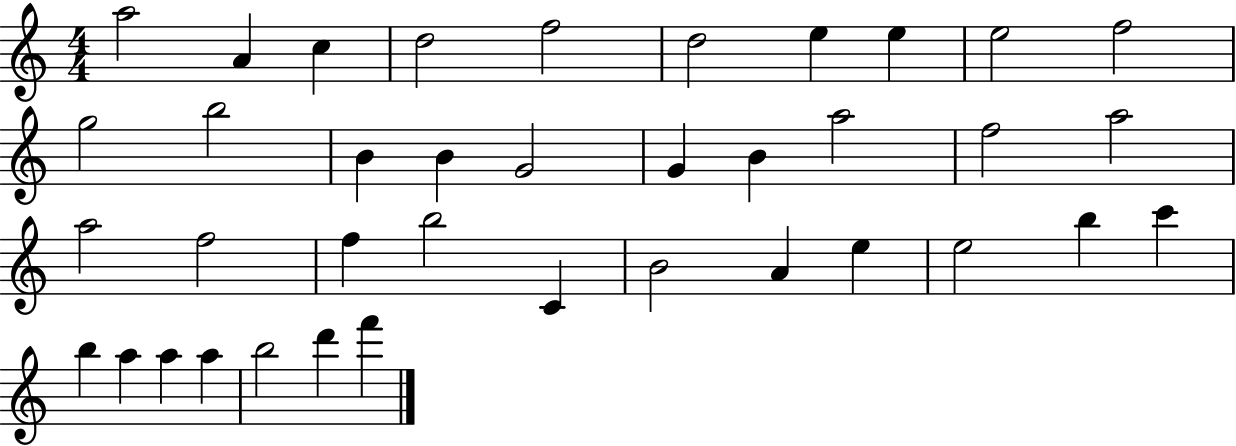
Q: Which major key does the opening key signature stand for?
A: C major